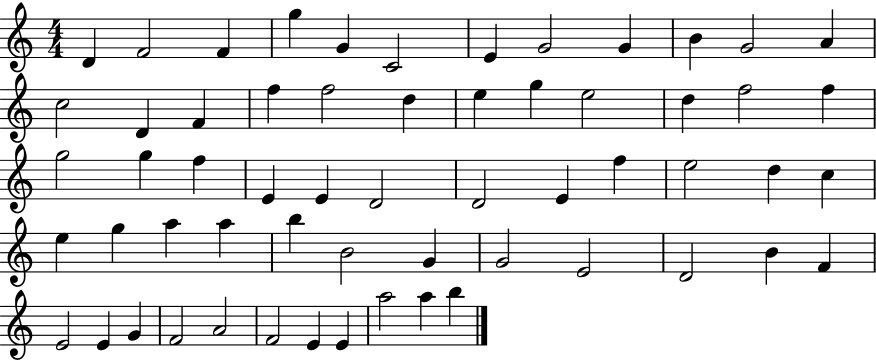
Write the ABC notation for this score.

X:1
T:
M:4/4
L:1/8
K:C
D2 F4 F2 | g2 G2 C4 | E2 G4 G2 | B2 G4 A2 |
c4 D2 F2 | f2 f4 d2 | e2 g2 e4 | d2 f4 f2 |
g4 g2 f2 | E2 E2 D4 | D4 E2 f2 | e4 d2 c2 |
e2 g2 a2 a2 | b2 B4 G2 | G4 E4 | D4 B2 F2 |
E4 E2 G2 | F4 A4 | F4 E2 E2 | a4 a2 b2 |]